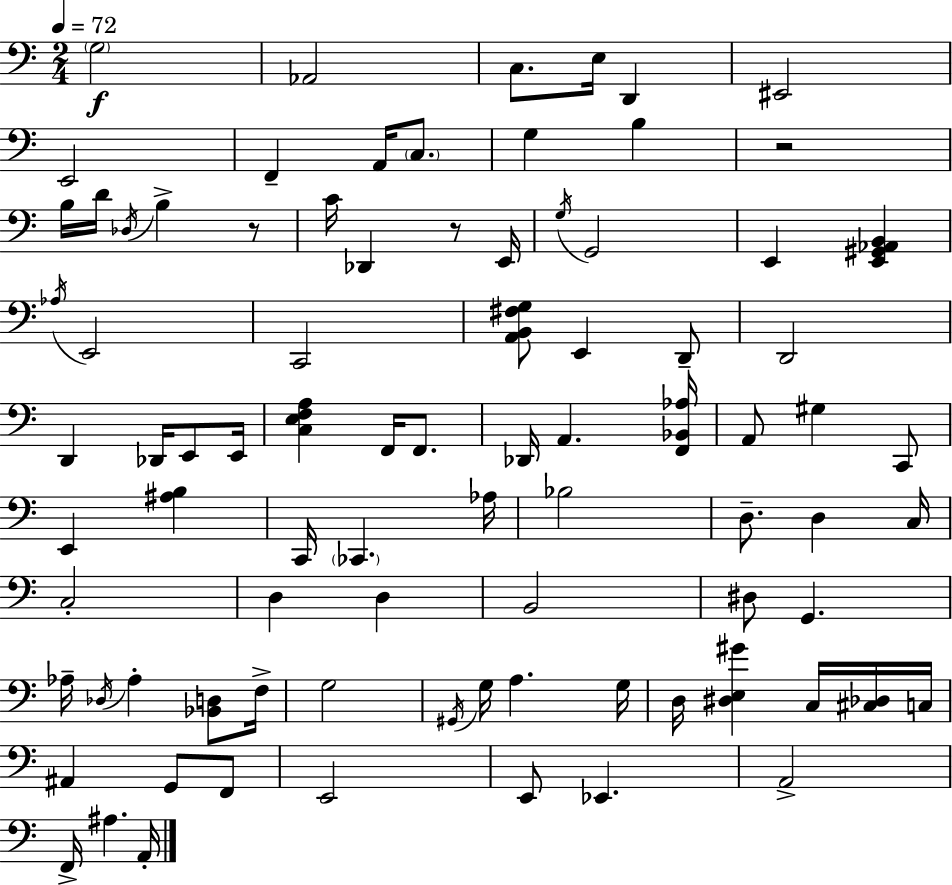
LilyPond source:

{
  \clef bass
  \numericTimeSignature
  \time 2/4
  \key c \major
  \tempo 4 = 72
  \parenthesize g2\f | aes,2 | c8. e16 d,4 | eis,2 | \break e,2 | f,4-- a,16 \parenthesize c8. | g4 b4 | r2 | \break b16 d'16 \acciaccatura { des16 } b4-> r8 | c'16 des,4 r8 e,16 | \acciaccatura { g16 } g,2 | e,4 <e, gis, aes, b,>4 | \break \acciaccatura { aes16 } e,2 | c,2 | <a, b, fis g>8 e,4 d,8-- | d,2 | \break d,4 des,16 e,8 e,16 | <c e f a>4 f,16 f,8. | des,16 a,4. <f, bes, aes>16 | a,8 gis4 c,8 | \break e,4 <ais b>4 | c,16 \parenthesize ces,4. aes16 | bes2 | d8.-- d4 c16 | \break c2-. | d4 d4 | b,2 | dis8 g,4. | \break aes16-- \acciaccatura { des16 } aes4-. <bes, d>8 f16-> | g2 | \acciaccatura { gis,16 } g16 a4. g16 | d16 <dis e gis'>4 c16 <cis des>16 c16 | \break ais,4 g,8 f,8 | e,2 | e,8 ees,4. | a,2-> | \break f,16-> ais4. a,16-. | \bar "|."
}